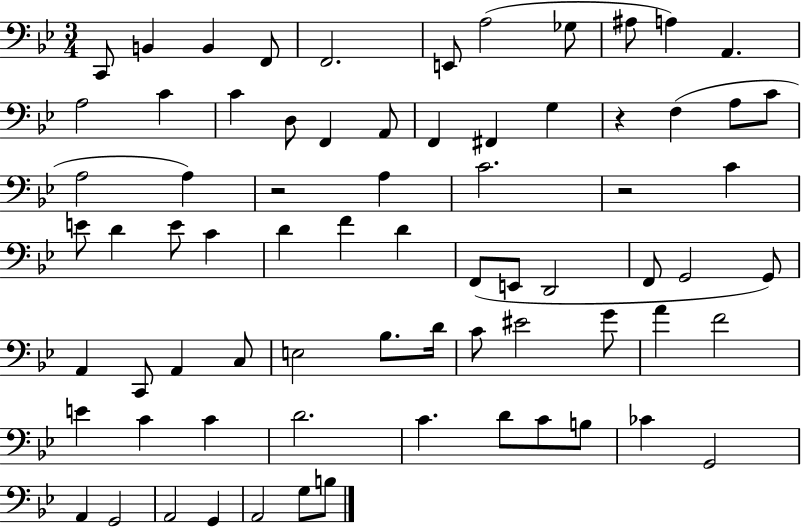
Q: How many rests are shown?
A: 3